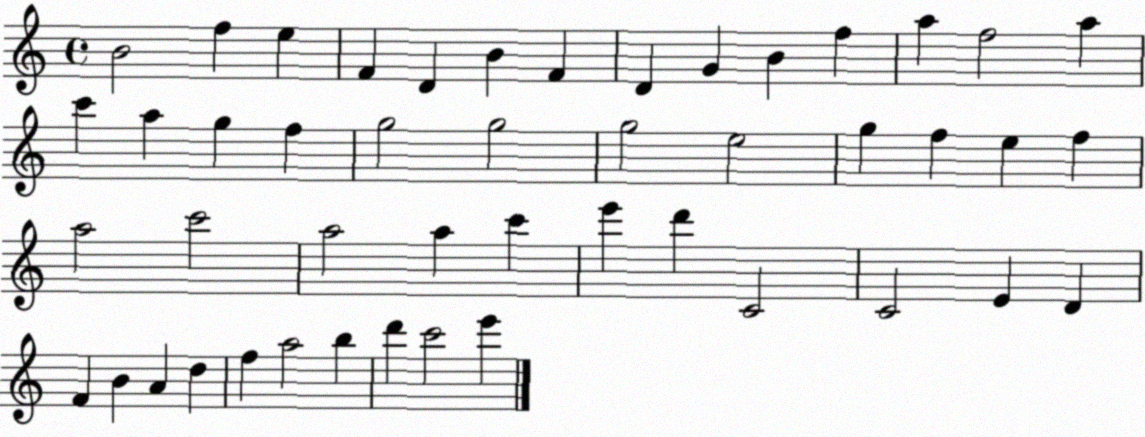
X:1
T:
M:C
L:1/8
K:C
B4 f2 e2 | F2 D2 B2 F2 | D2 G2 B2 f2 | a2 f4 a2 |
c'2 a2 g2 f2 | g4 g4 | g4 e4 | g2 f2 e2 f2 |
a4 c'4 | a4 a2 c'2 | e'2 d'2 C4 | C4 E2 D2 |
F2 B2 A2 d2 | f2 a4 b2 | d'2 c'4 e'2 |]